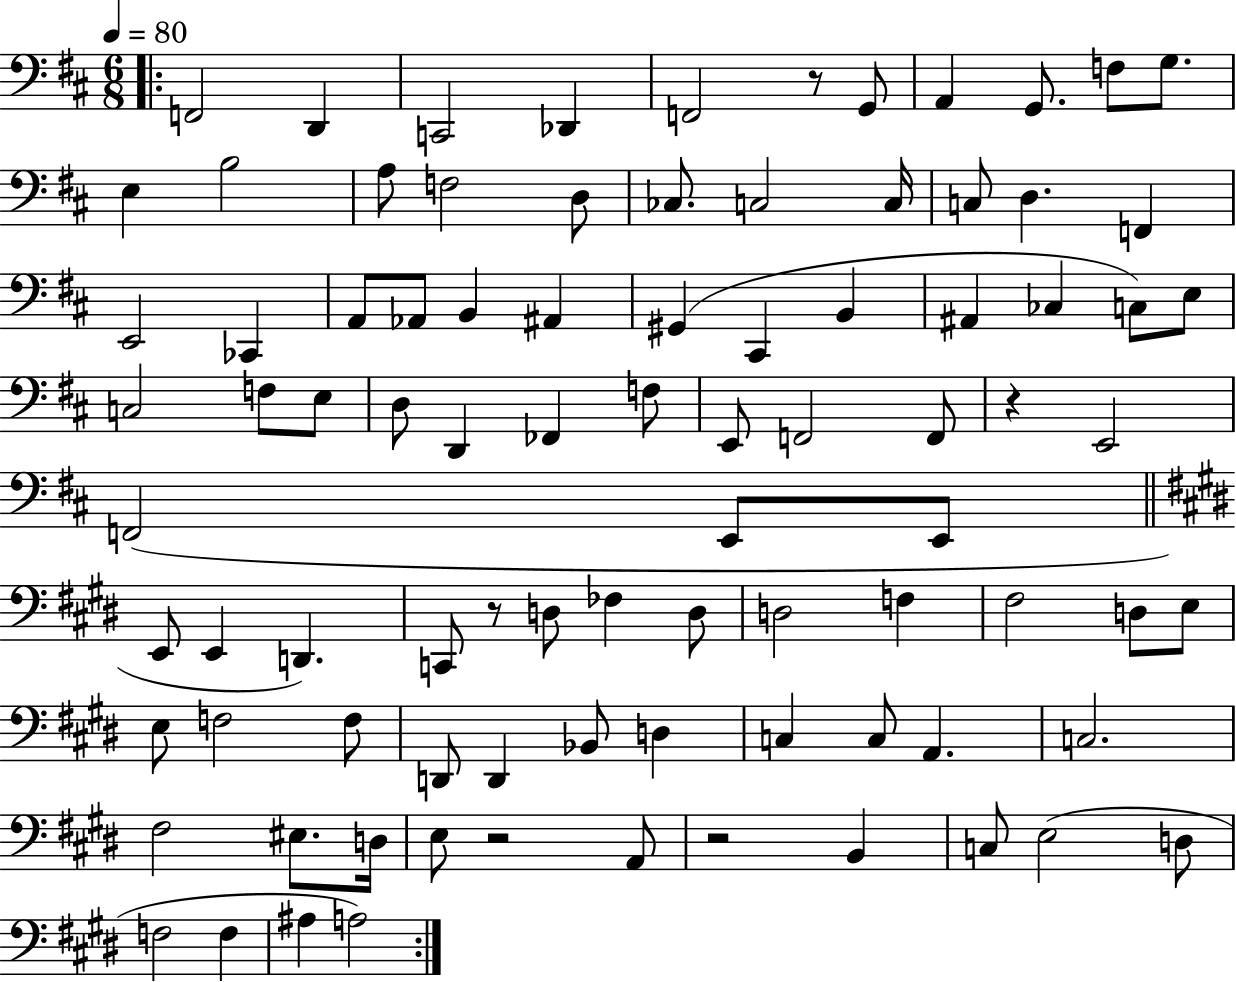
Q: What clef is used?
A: bass